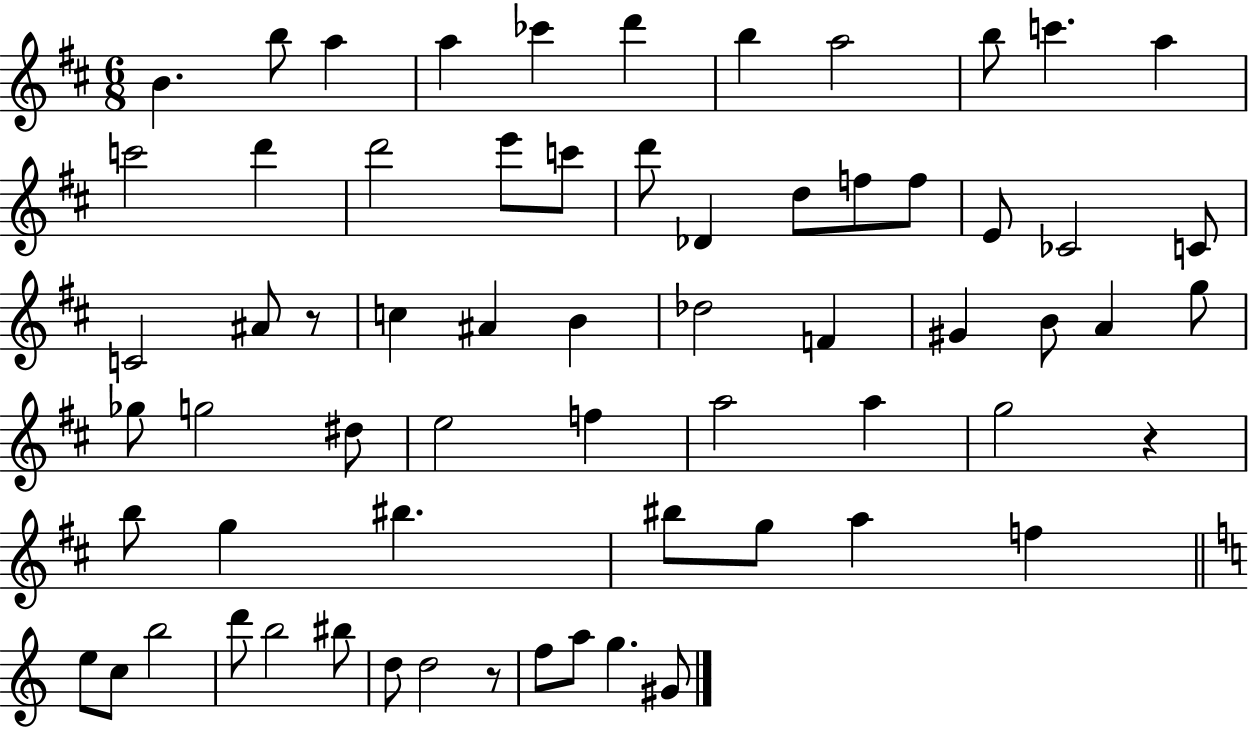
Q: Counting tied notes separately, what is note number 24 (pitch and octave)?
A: C4